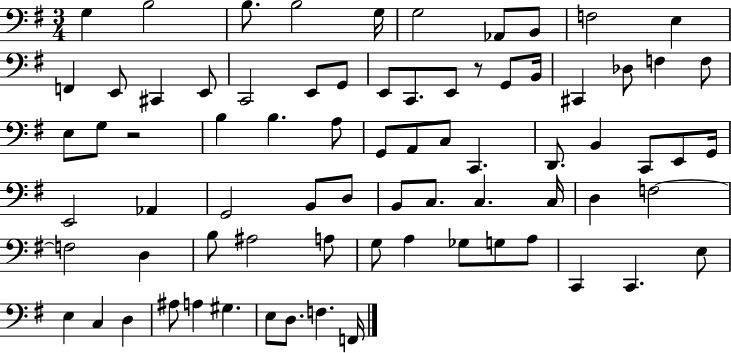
{
  \clef bass
  \numericTimeSignature
  \time 3/4
  \key g \major
  g4 b2 | b8. b2 g16 | g2 aes,8 b,8 | f2 e4 | \break f,4 e,8 cis,4 e,8 | c,2 e,8 g,8 | e,8 c,8. e,8 r8 g,8 b,16 | cis,4 des8 f4 f8 | \break e8 g8 r2 | b4 b4. a8 | g,8 a,8 c8 c,4. | d,8. b,4 c,8 e,8 g,16 | \break e,2 aes,4 | g,2 b,8 d8 | b,8 c8. c4. c16 | d4 f2~ | \break f2 d4 | b8 ais2 a8 | g8 a4 ges8 g8 a8 | c,4 c,4. e8 | \break e4 c4 d4 | ais8 a4 gis4. | e8 d8. f4. f,16 | \bar "|."
}